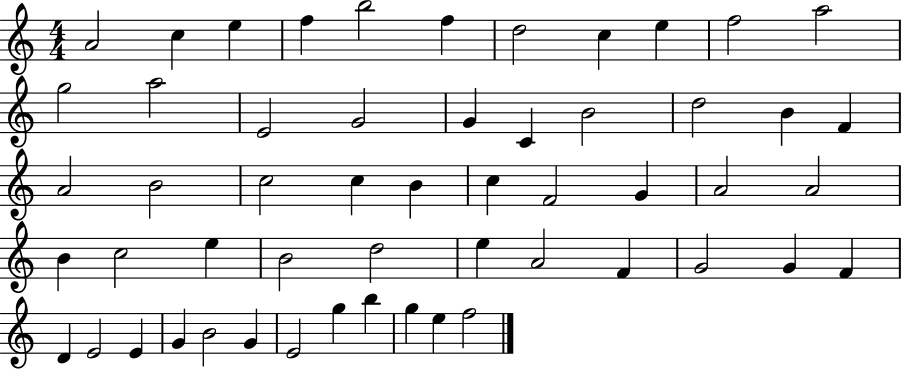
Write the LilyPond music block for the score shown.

{
  \clef treble
  \numericTimeSignature
  \time 4/4
  \key c \major
  a'2 c''4 e''4 | f''4 b''2 f''4 | d''2 c''4 e''4 | f''2 a''2 | \break g''2 a''2 | e'2 g'2 | g'4 c'4 b'2 | d''2 b'4 f'4 | \break a'2 b'2 | c''2 c''4 b'4 | c''4 f'2 g'4 | a'2 a'2 | \break b'4 c''2 e''4 | b'2 d''2 | e''4 a'2 f'4 | g'2 g'4 f'4 | \break d'4 e'2 e'4 | g'4 b'2 g'4 | e'2 g''4 b''4 | g''4 e''4 f''2 | \break \bar "|."
}